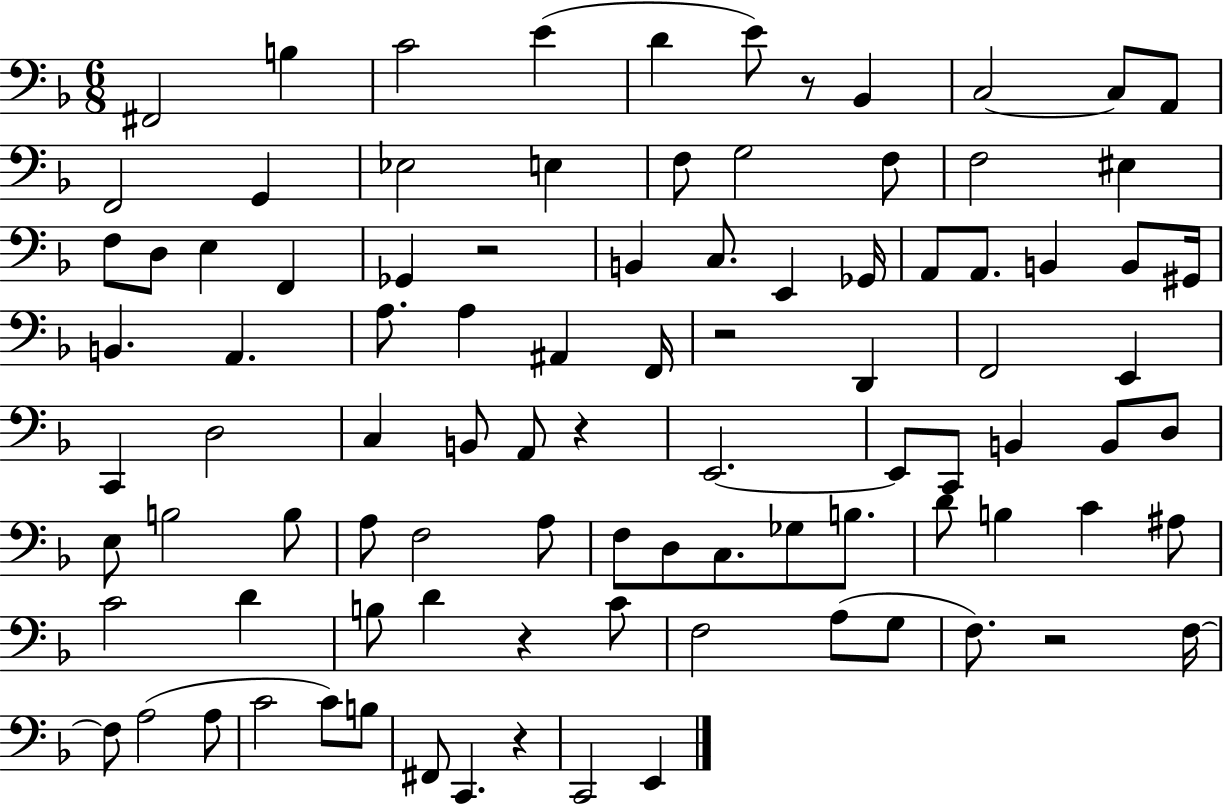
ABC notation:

X:1
T:
M:6/8
L:1/8
K:F clef=bass
^F,,4 =B,2 | C4 (E2 | D2 E) z B,,2 | C,4- C, A,, |
F,,4 G,,2 | _E,4 =E,2 | F, G,4 F, | F,4 ^E,2 |
F, D, E,2 F,,2 | _G,,2 z4 | =B,,2 C,3/2 E,,2 _G,,/2 | A,, A,,3/2 =B,,2 =B,, ^G,,/2 |
=B,,3 A,,3 | A,3/2 A,2 ^A,,2 F,,/2 | z4 D,,2 | F,,4 E,,2 |
C,,2 D,4 | C,2 =B,, A,, z2 | E,,6- | E,, C,, =B,,2 =B,, D, |
E, =B,4 =B, | A, F,4 A, | F, D, C,3/2 _G, =B,3/2 | D =B,2 C2 ^A, |
C4 D2 | =B, D2 z2 C | F,4 (A, G, | F,3/2) z4 F,/2- |
F, (A,4 A, | C4 C) =B, | ^F,, C,,3 z2 | C,,4 E,,2 |]